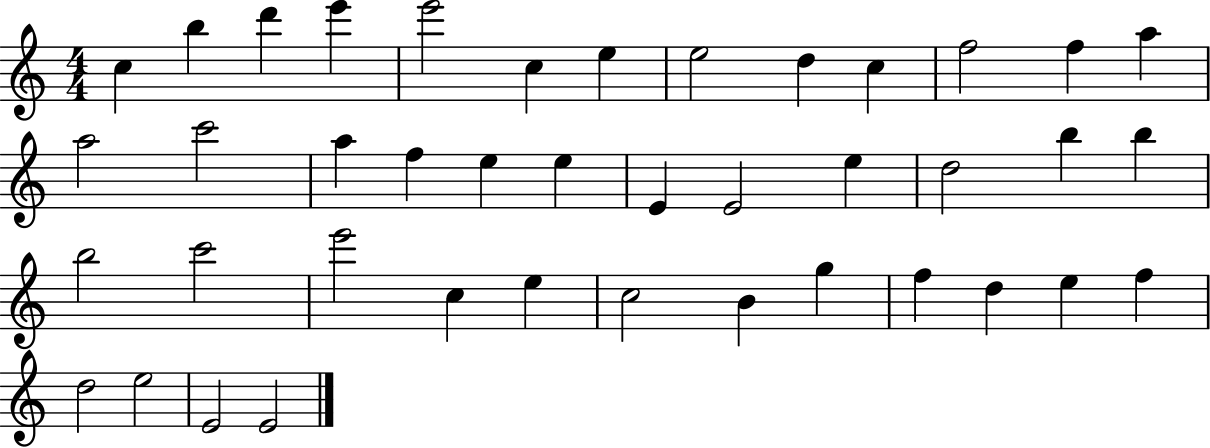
C5/q B5/q D6/q E6/q E6/h C5/q E5/q E5/h D5/q C5/q F5/h F5/q A5/q A5/h C6/h A5/q F5/q E5/q E5/q E4/q E4/h E5/q D5/h B5/q B5/q B5/h C6/h E6/h C5/q E5/q C5/h B4/q G5/q F5/q D5/q E5/q F5/q D5/h E5/h E4/h E4/h